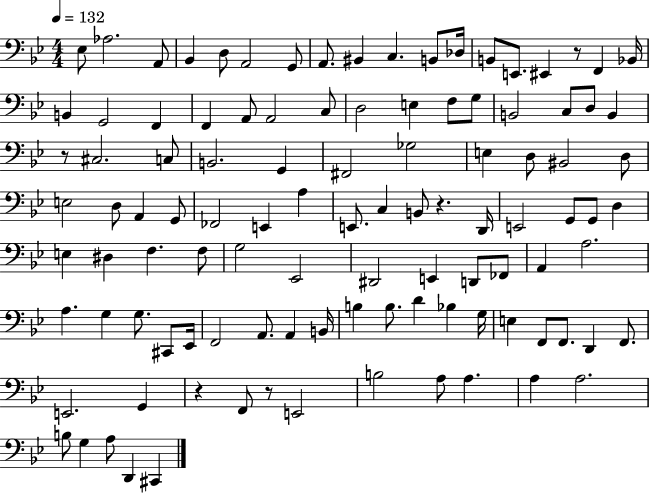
X:1
T:
M:4/4
L:1/8
Q:1/4=132
K:Bb clef=bass
E, _A,6 =A,, | B,,2 D, A,,4 G,, | A,,3/2 ^B,,2 C,3 =B,, _D,/2 | =B,, =E,,3/2 ^E,,2 z F,,2 _B,,/2 |
=B,,2 G,,4 F,,2 | F,,2 A,, A,,4 C, | D,4 =E,2 F, G, | =B,,4 C, D, =B,,2 |
z ^C,6 =C, | =B,,6 G,,2 | ^F,,4 _G,4 | =E,2 D, ^B,,4 D, |
=E,4 D, A,,2 G,, | _F,,4 =E,,2 A,2 | =E,,3/2 C,2 =B,, z3 D,,/2 | =E,,4 G,, G,, D,2 |
=E,2 ^D,2 F,3 F, | G,4 E,,4 | ^D,,4 =E,,2 =D,, _F,, | A,,2 A,6 |
A,3 G,2 G,3/2 ^C,, E,,/2 | F,,4 A,,3/2 A,,2 =B,,/2 | =B,2 =B,3/2 D2 _B,2 G,/2 | =E,2 F,, F,,3/2 D,,2 F,,3/2 |
=E,,6 G,,2 | z2 F,, z =E,,4 | =B,4 A, A,3 | A,2 A,6 |
=B, G,2 A, D,,2 ^C,,2 |]